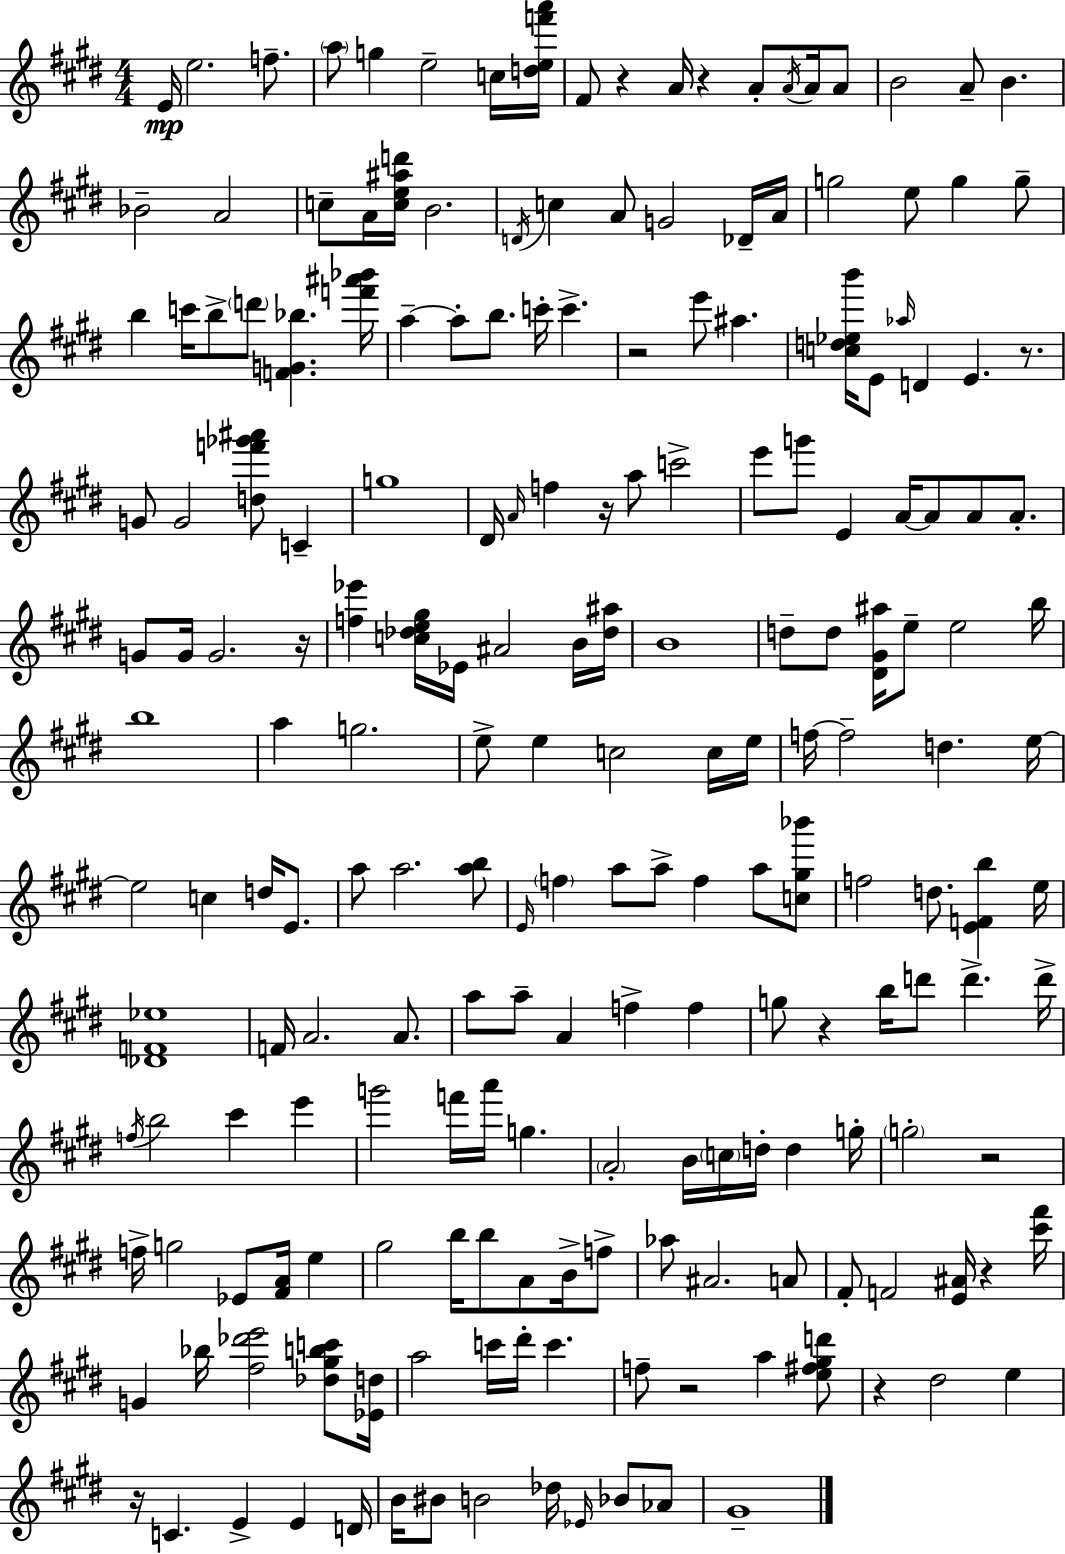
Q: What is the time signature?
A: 4/4